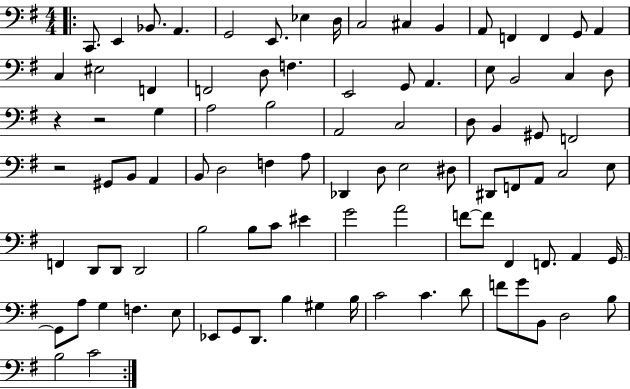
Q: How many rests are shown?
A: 3